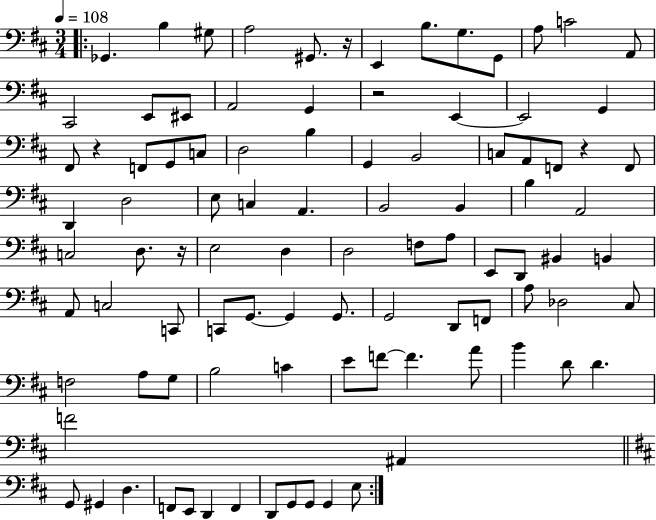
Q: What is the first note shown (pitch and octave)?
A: Gb2